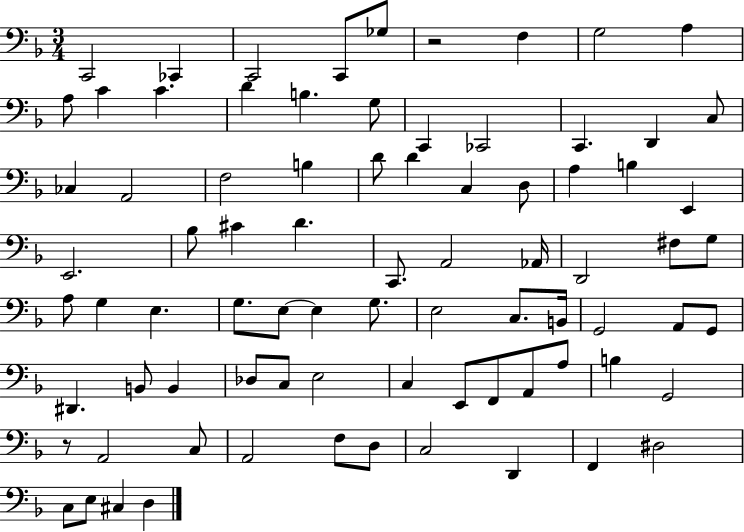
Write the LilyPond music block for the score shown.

{
  \clef bass
  \numericTimeSignature
  \time 3/4
  \key f \major
  c,2 ces,4 | c,2 c,8 ges8 | r2 f4 | g2 a4 | \break a8 c'4 c'4. | d'4 b4. g8 | c,4 ces,2 | c,4. d,4 c8 | \break ces4 a,2 | f2 b4 | d'8 d'4 c4 d8 | a4 b4 e,4 | \break e,2. | bes8 cis'4 d'4. | c,8. a,2 aes,16 | d,2 fis8 g8 | \break a8 g4 e4. | g8. e8~ e4 g8. | e2 c8. b,16 | g,2 a,8 g,8 | \break dis,4. b,8 b,4 | des8 c8 e2 | c4 e,8 f,8 a,8 a8 | b4 g,2 | \break r8 a,2 c8 | a,2 f8 d8 | c2 d,4 | f,4 dis2 | \break c8 e8 cis4 d4 | \bar "|."
}